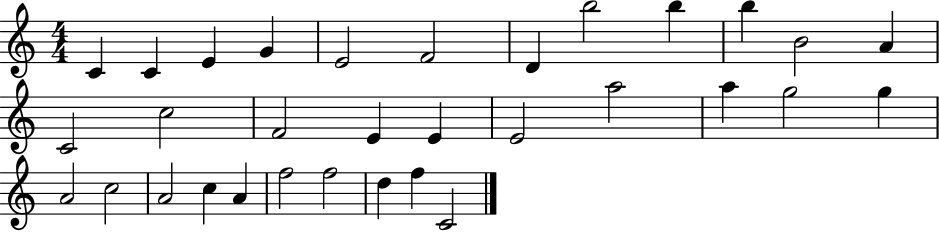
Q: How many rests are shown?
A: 0